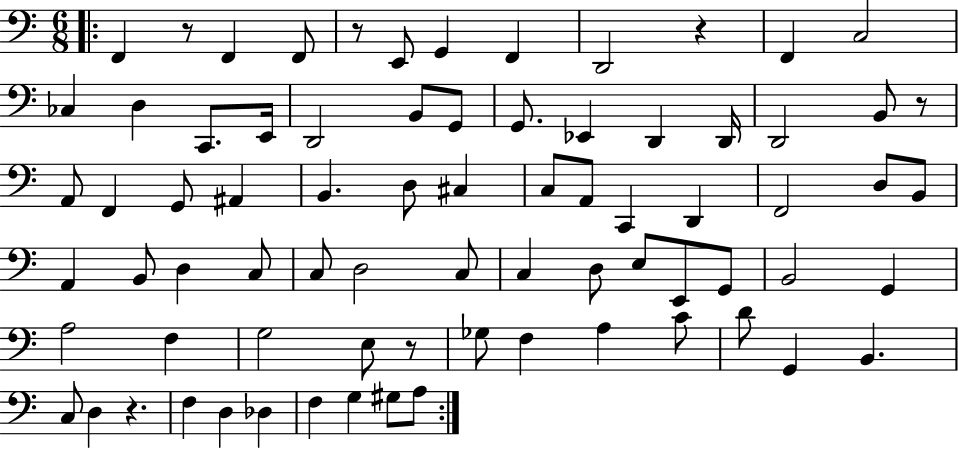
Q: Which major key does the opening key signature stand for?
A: C major